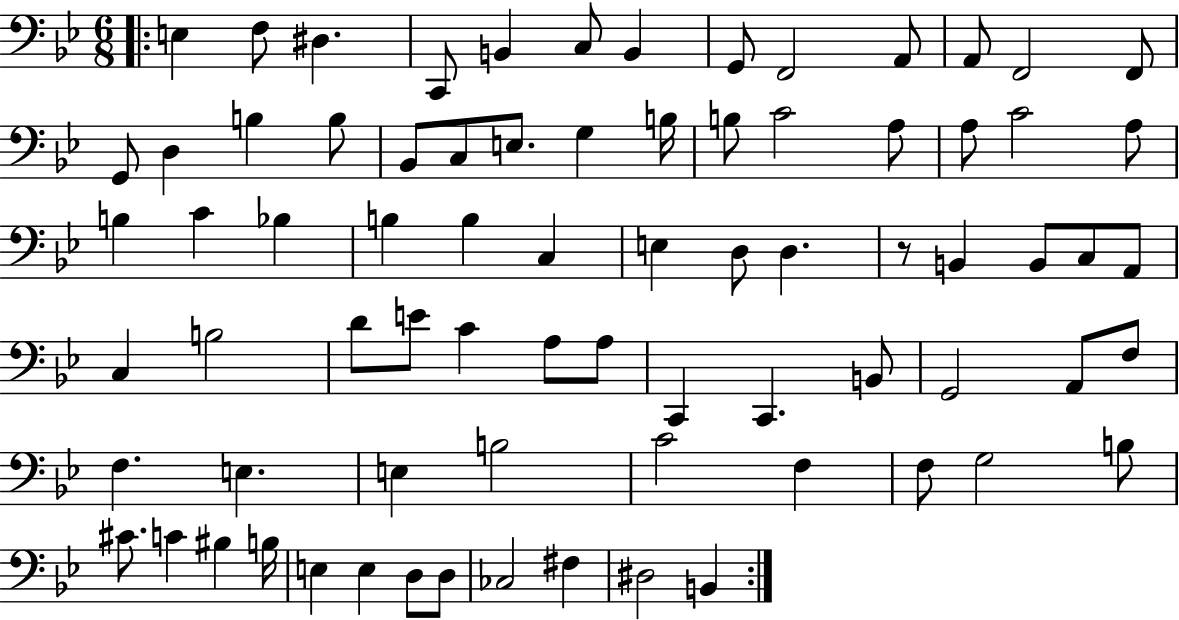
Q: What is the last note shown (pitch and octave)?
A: B2